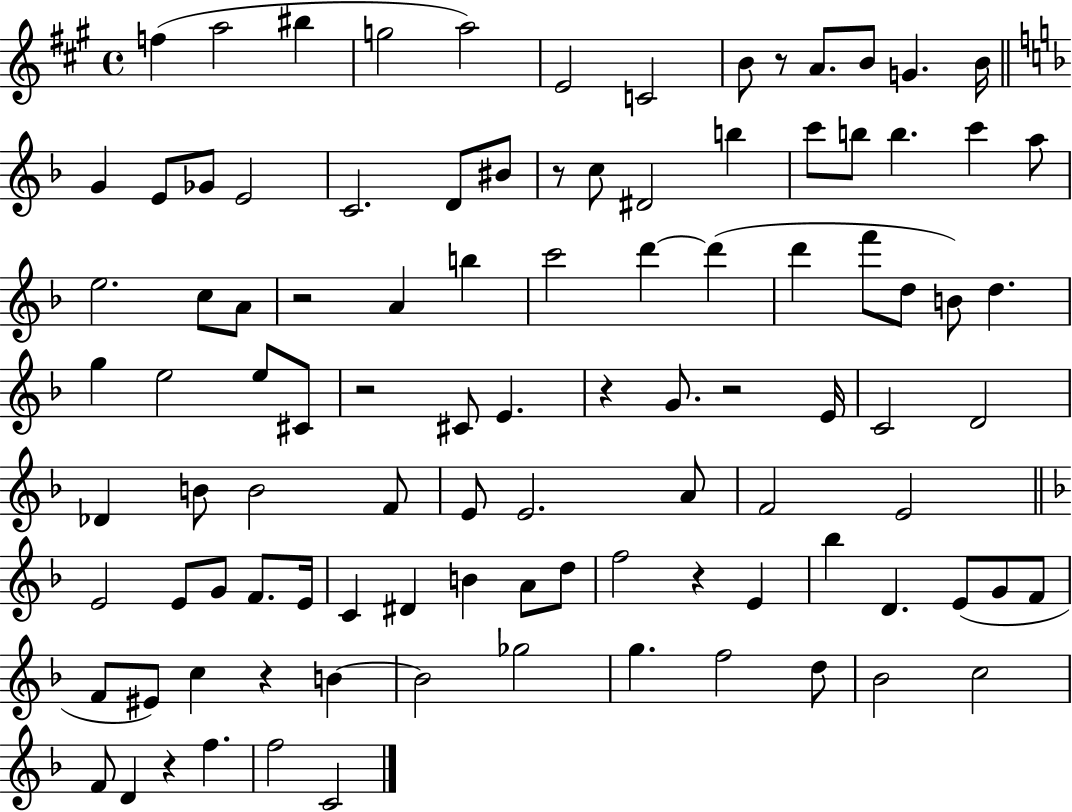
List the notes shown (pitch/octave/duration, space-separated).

F5/q A5/h B#5/q G5/h A5/h E4/h C4/h B4/e R/e A4/e. B4/e G4/q. B4/s G4/q E4/e Gb4/e E4/h C4/h. D4/e B#4/e R/e C5/e D#4/h B5/q C6/e B5/e B5/q. C6/q A5/e E5/h. C5/e A4/e R/h A4/q B5/q C6/h D6/q D6/q D6/q F6/e D5/e B4/e D5/q. G5/q E5/h E5/e C#4/e R/h C#4/e E4/q. R/q G4/e. R/h E4/s C4/h D4/h Db4/q B4/e B4/h F4/e E4/e E4/h. A4/e F4/h E4/h E4/h E4/e G4/e F4/e. E4/s C4/q D#4/q B4/q A4/e D5/e F5/h R/q E4/q Bb5/q D4/q. E4/e G4/e F4/e F4/e E#4/e C5/q R/q B4/q B4/h Gb5/h G5/q. F5/h D5/e Bb4/h C5/h F4/e D4/q R/q F5/q. F5/h C4/h